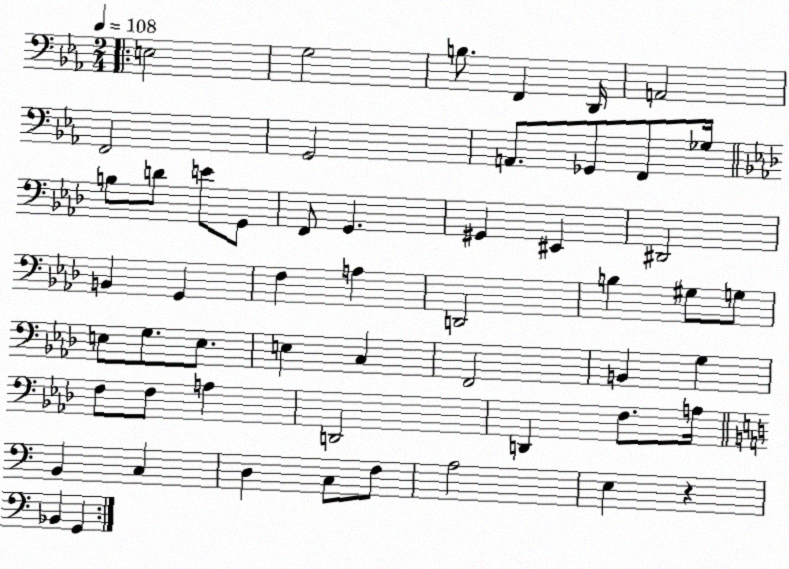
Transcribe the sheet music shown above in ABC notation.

X:1
T:
M:2/4
L:1/8
Q:1/4=108
K:Eb clef=bass
|: =E,4 | G,4 | =B,3/2 F,,2 D,,/2 | =A,,4 |
F,,4 | G,,4 | =A,,3/2 _G,, F,, _G,/2 ||
K:Fm clef=bass
=B, =D =E G,, | F,, G,,3 | ^G,,2 ^E,,2 | ^D,,4 |
=B,,2 G,,2 | F,2 =A,2 | =D,,4 | =B,2 ^G, =G, |
=E, G,3/2 =E,3/2 | =E,2 C,2 | F,,4 | =B,,2 G,2 |
F, F, =A,2 | =D,,4 | =D,,2 F,3/2 =A,/2 ||
K:C clef=bass
B,,2 C,2 | D,2 C, F, | A,4 | E,2 z2 |
_B,,2 G,,2 :|